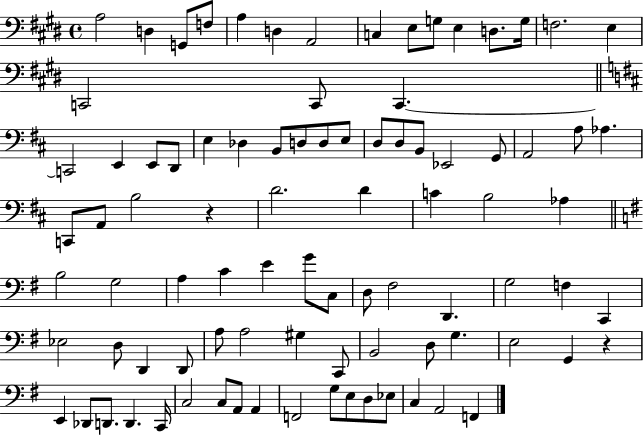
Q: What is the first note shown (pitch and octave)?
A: A3